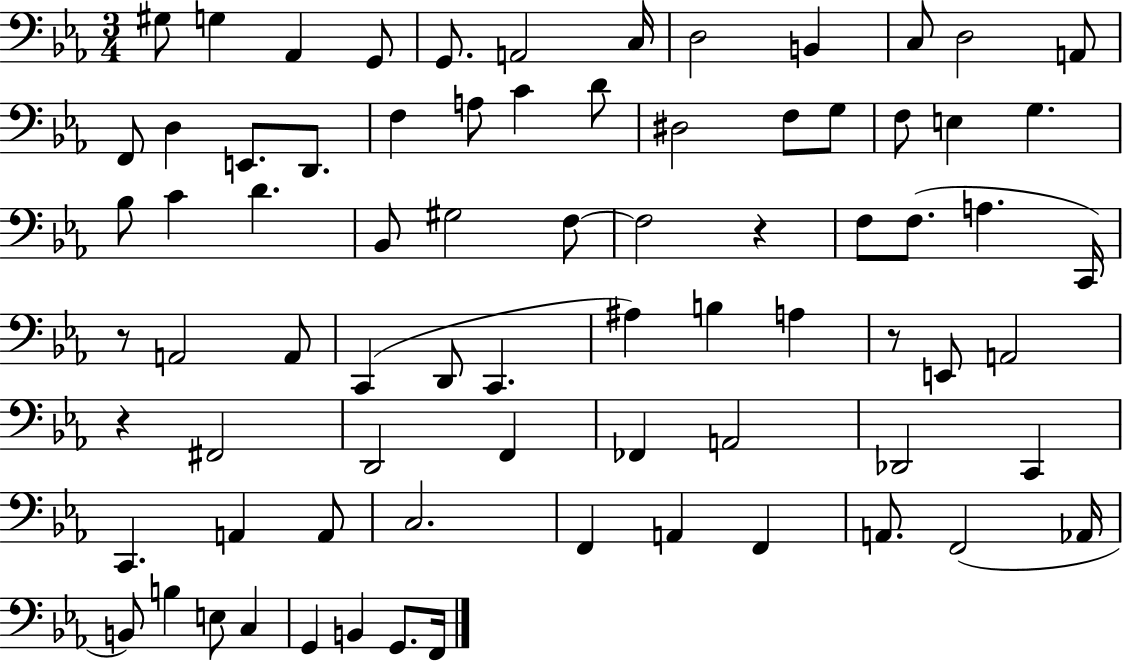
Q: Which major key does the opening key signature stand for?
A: Eb major